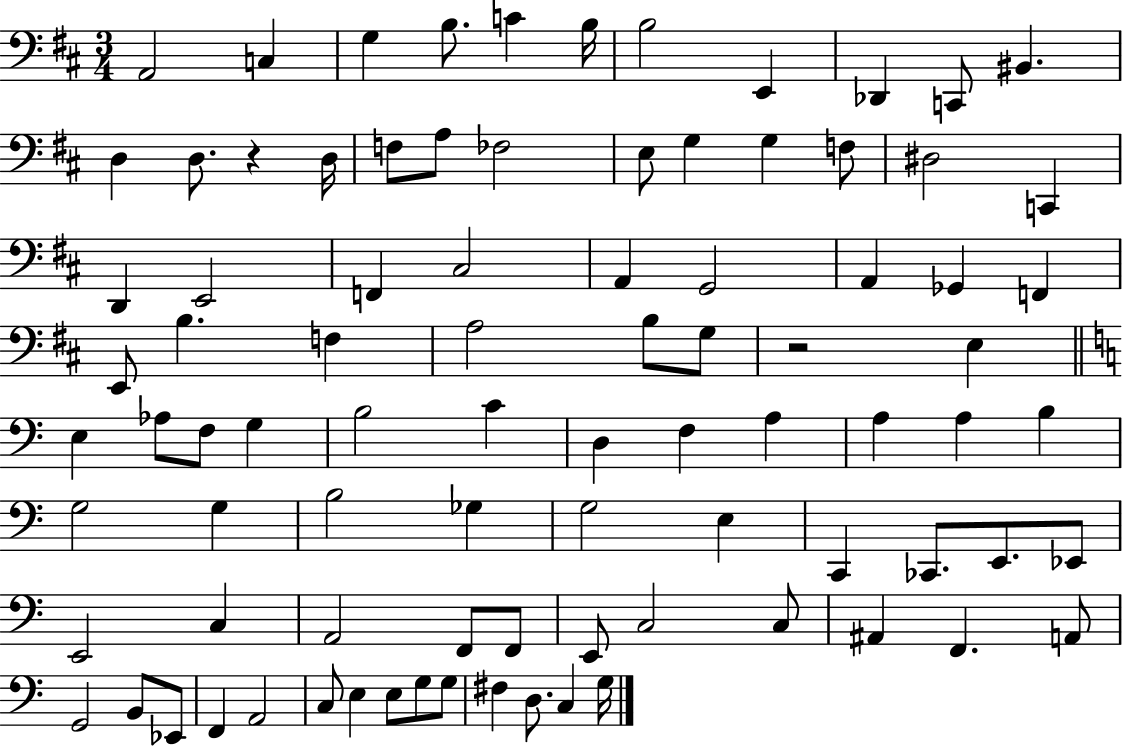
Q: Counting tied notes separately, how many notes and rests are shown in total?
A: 88